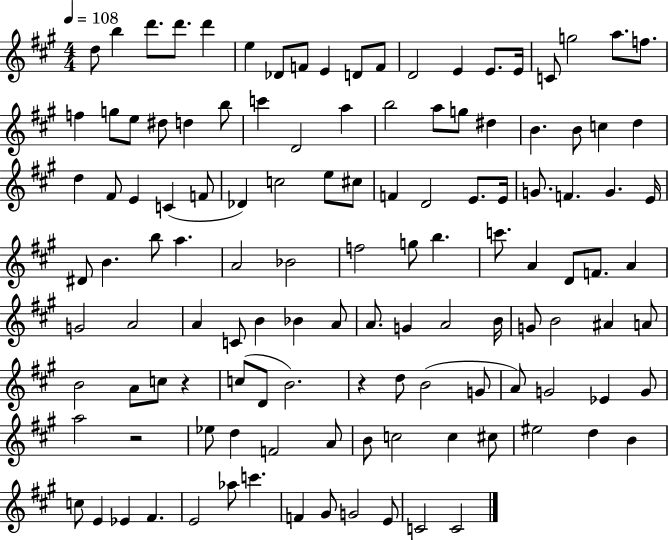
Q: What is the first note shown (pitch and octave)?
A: D5